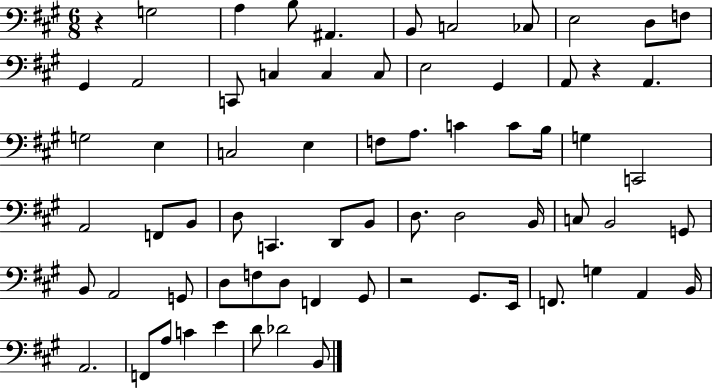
R/q G3/h A3/q B3/e A#2/q. B2/e C3/h Cb3/e E3/h D3/e F3/e G#2/q A2/h C2/e C3/q C3/q C3/e E3/h G#2/q A2/e R/q A2/q. G3/h E3/q C3/h E3/q F3/e A3/e. C4/q C4/e B3/s G3/q C2/h A2/h F2/e B2/e D3/e C2/q. D2/e B2/e D3/e. D3/h B2/s C3/e B2/h G2/e B2/e A2/h G2/e D3/e F3/e D3/e F2/q G#2/e R/h G#2/e. E2/s F2/e. G3/q A2/q B2/s A2/h. F2/e A3/e C4/q E4/q D4/e Db4/h B2/e